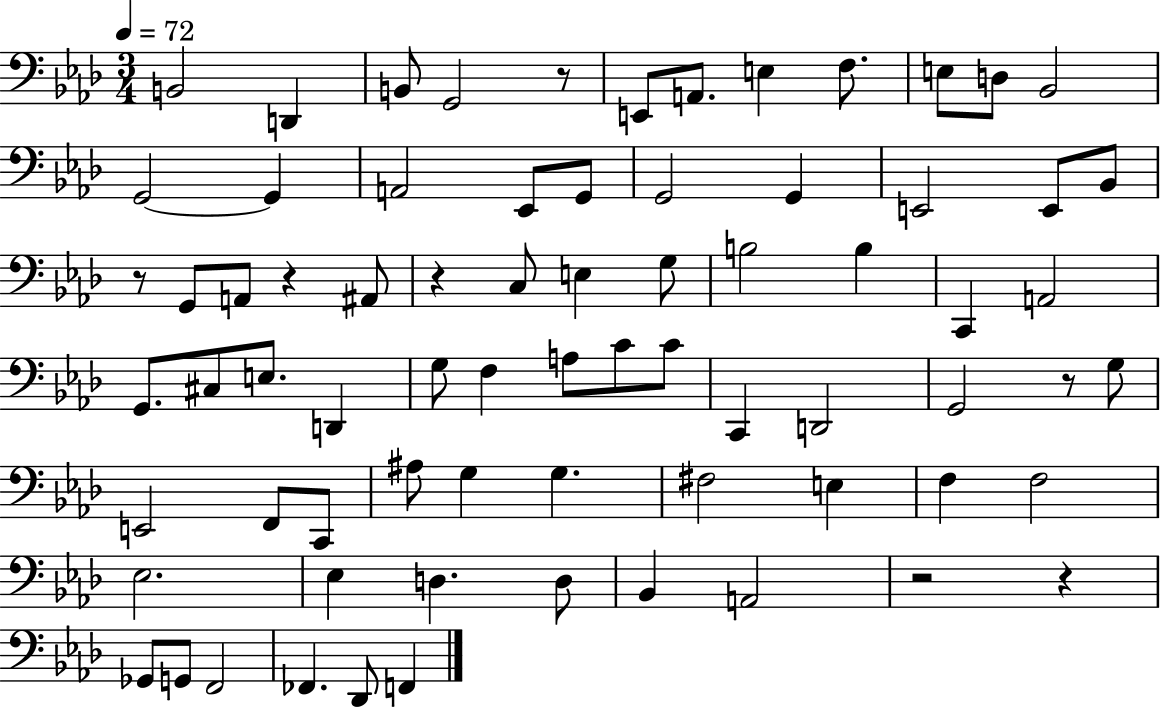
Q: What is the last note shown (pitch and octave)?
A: F2